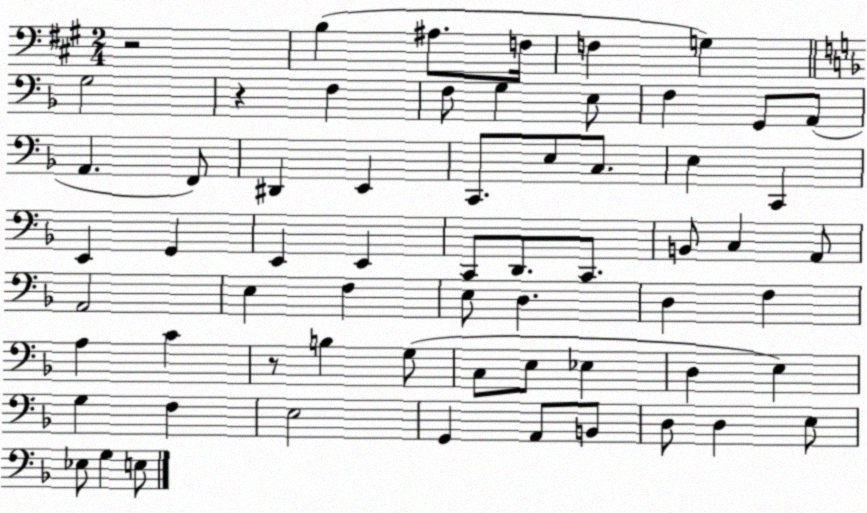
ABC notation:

X:1
T:
M:2/4
L:1/8
K:A clef=bass
z4 | (B,2 ^A,3/2 =F,/2 | =F,2 =G,2) ||
K:F clef=bass
G,4 | z2 F,2 | F, G,2 E, | F,2 G,, (A,, |
A,,3 F,,) | ^D,,2 E,,2 | C,,3/2 E, C,3/2 | E,2 C,,2 |
E,,2 G,,2 | E,,2 E,,2 | C,, D,,3/2 C,,3/2 | =B,, C,2 A,, |
A,,4 | E,2 F,2 | E, D,3 | D,2 F,2 |
A,2 C2 | z =B,2 (G, | C, E, _E,2 | D,2 E,2) |
G,2 F,2 | E,4 | G,,2 A,, =B,, | D, D,2 E, |
_E, G,2 =E, |]